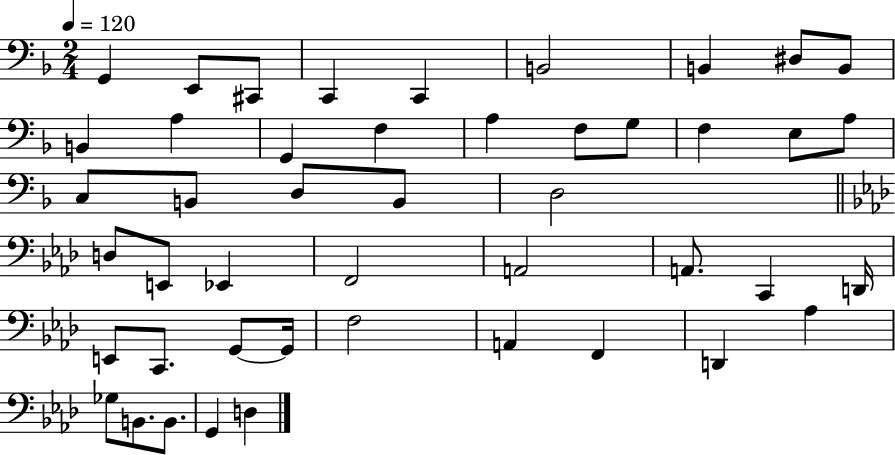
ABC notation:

X:1
T:
M:2/4
L:1/8
Q:1/4=120
K:F clef=bass
G,,2 E,, ^C,, | C,,2 C,,2 | =B,,4 | =B,,2 ^D, =B,, |
=B,,2 A,2 | G,,2 F,2 | A,2 F, G, | F,2 E, A, |
C, =B,, D, =B,, | D,4 ||
K:Ab clef=bass
=D, =E,, _E,,2 | F,,4 | =A,,4 | =A,,3/2 C,,2 =D,,/2 |
=E,, C,,3/2 G,,- G,,/2 | F,4 | =A,,2 F,,2 | =D,,2 A,2 |
_G, =B,,3/2 =B,,3/2 | G,,2 =D,2 |]